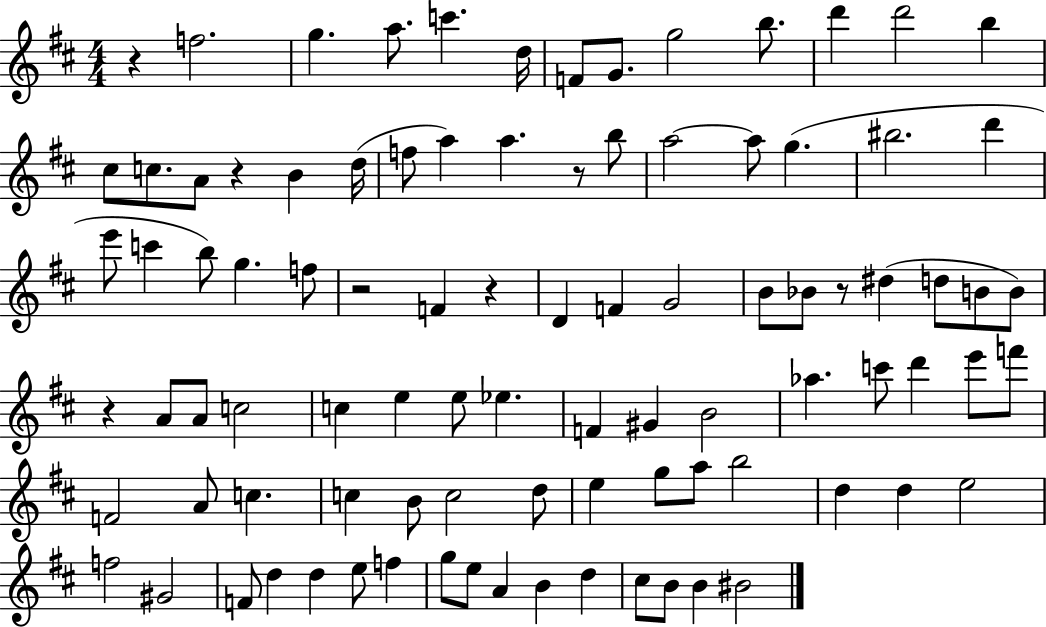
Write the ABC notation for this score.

X:1
T:
M:4/4
L:1/8
K:D
z2 =f6 | g3 a3/2 =c'3 d/2 | =F G3/2 g4 b3/2 | d'2 d'4 b2 |
c =c3/2 A z2 B2 (d/2 | =f a2) a3 z b | a4- a (g3 | ^b6 d'2 |
e' =c'2 b) g3 =f | z4 =F2 z2 | D2 =F2 G4 | B _B z (^d2 =d =B =B) |
z2 A A =c4 | =c2 e2 e _e3 | =F2 ^G2 B4 | _a3 =c' d'2 e' =f' |
=F4 A =c3 | =c2 B =c4 d | e2 g a b4 | d2 d2 e4 |
=f4 ^G4 | =F d2 d2 e =f2 | g e A2 B2 d2 | c B B2 ^B4 |]